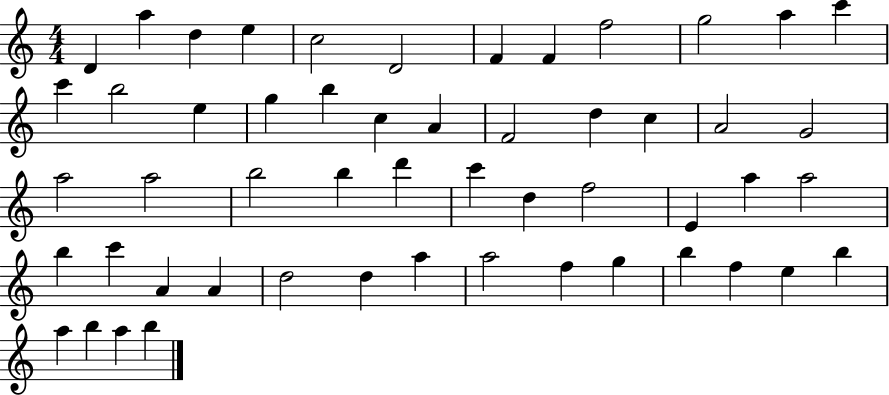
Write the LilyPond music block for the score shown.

{
  \clef treble
  \numericTimeSignature
  \time 4/4
  \key c \major
  d'4 a''4 d''4 e''4 | c''2 d'2 | f'4 f'4 f''2 | g''2 a''4 c'''4 | \break c'''4 b''2 e''4 | g''4 b''4 c''4 a'4 | f'2 d''4 c''4 | a'2 g'2 | \break a''2 a''2 | b''2 b''4 d'''4 | c'''4 d''4 f''2 | e'4 a''4 a''2 | \break b''4 c'''4 a'4 a'4 | d''2 d''4 a''4 | a''2 f''4 g''4 | b''4 f''4 e''4 b''4 | \break a''4 b''4 a''4 b''4 | \bar "|."
}